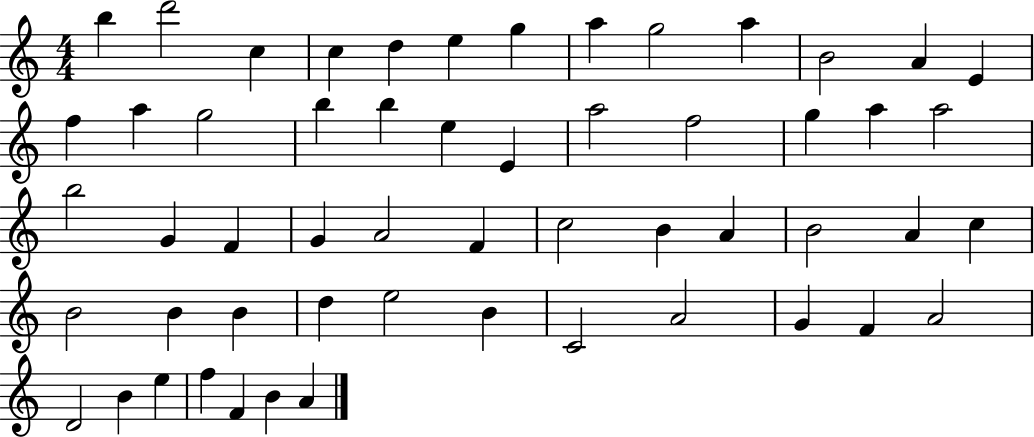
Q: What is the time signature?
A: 4/4